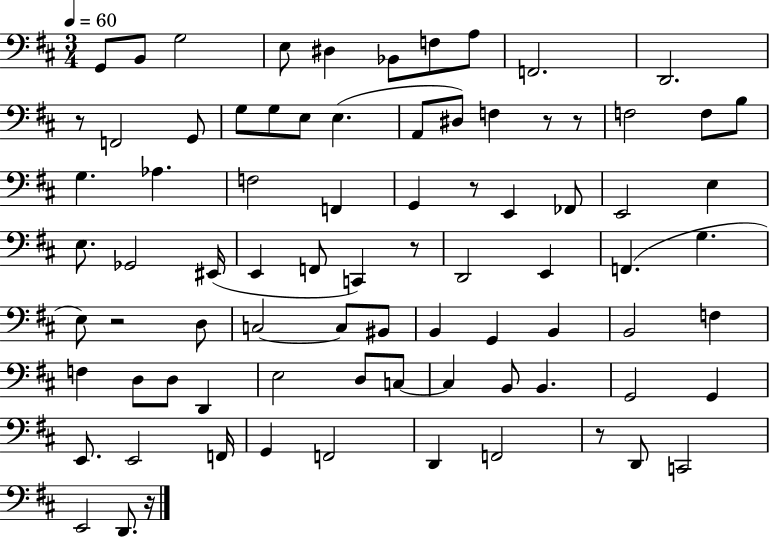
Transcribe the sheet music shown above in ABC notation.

X:1
T:
M:3/4
L:1/8
Q:1/4=60
K:D clef=bass
G,, B,, G,4 | E, ^D,2 _B,, =F, A, | =F,,6 | D,,6 |
z =F,,4 G,, | G, G, E, (E,3 | A,, ^D,) =F,2 z z | =F,4 =F, B, |
G,3 _A,3 | =F,4 =F,,2 | G,,2 z E,,2 _F,, | E,,4 E,2 |
E,3/2 _G,,4 (^E,,/2 | E,,2 =F,, =C,,2) z | D,,4 E,,2 | (=F,,3 G,3 |
E,) z4 D, | =C,4- =C, ^B,, | B,,2 G,,2 B,,2 | B,,4 =F,2 |
=F,2 D, D, D,,2 | E,4 D, =C,- | =C,2 B,, B,,3 | G,,4 G,,2 |
E,,3/2 E,,4 =F,,/2 | G,,2 =F,,4 | D,,2 =F,,4 | z D,, =C,,4 |
E,,4 D,,3/2 z/2 |]